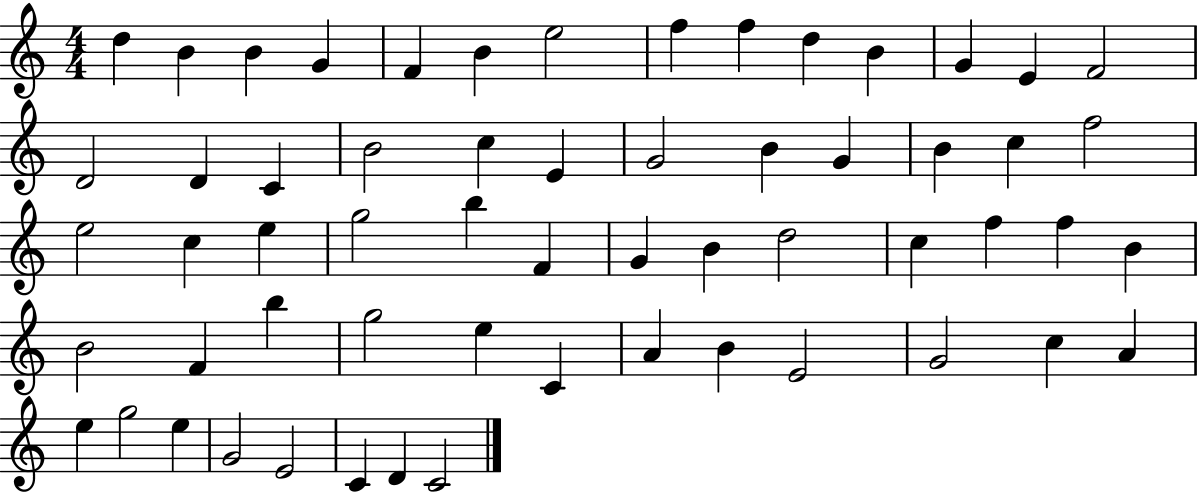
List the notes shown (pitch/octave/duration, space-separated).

D5/q B4/q B4/q G4/q F4/q B4/q E5/h F5/q F5/q D5/q B4/q G4/q E4/q F4/h D4/h D4/q C4/q B4/h C5/q E4/q G4/h B4/q G4/q B4/q C5/q F5/h E5/h C5/q E5/q G5/h B5/q F4/q G4/q B4/q D5/h C5/q F5/q F5/q B4/q B4/h F4/q B5/q G5/h E5/q C4/q A4/q B4/q E4/h G4/h C5/q A4/q E5/q G5/h E5/q G4/h E4/h C4/q D4/q C4/h